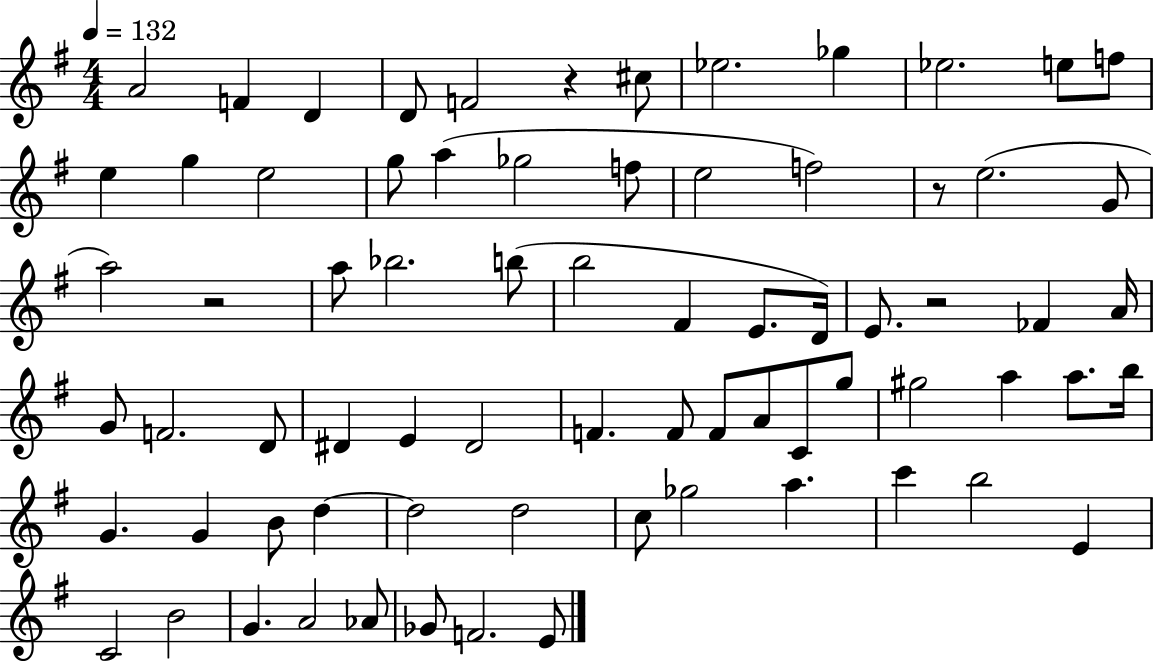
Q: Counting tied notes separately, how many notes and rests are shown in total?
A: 73